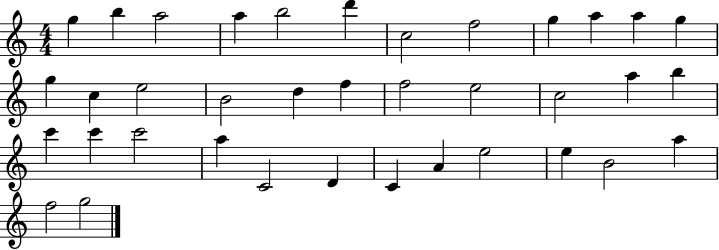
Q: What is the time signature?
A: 4/4